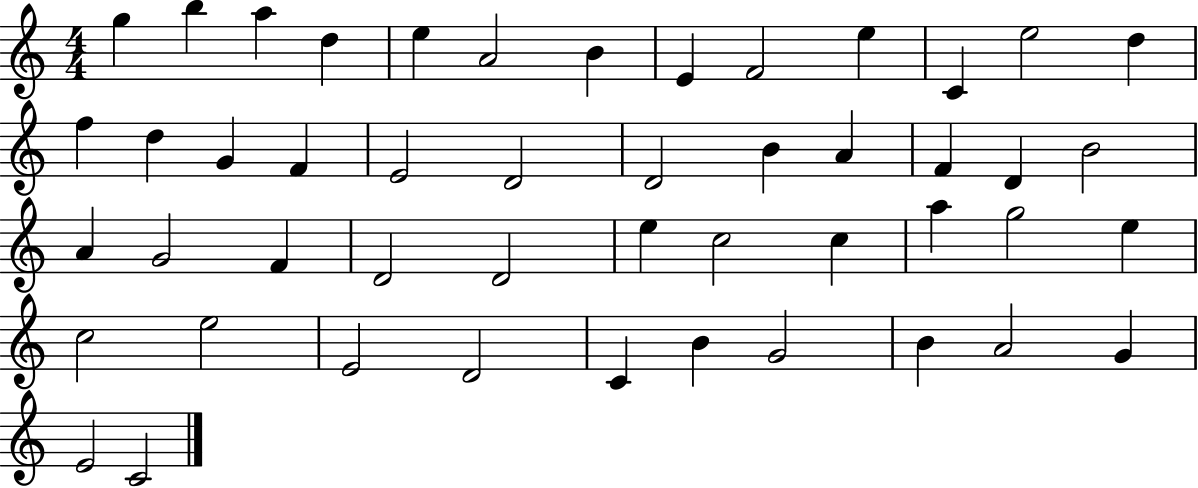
{
  \clef treble
  \numericTimeSignature
  \time 4/4
  \key c \major
  g''4 b''4 a''4 d''4 | e''4 a'2 b'4 | e'4 f'2 e''4 | c'4 e''2 d''4 | \break f''4 d''4 g'4 f'4 | e'2 d'2 | d'2 b'4 a'4 | f'4 d'4 b'2 | \break a'4 g'2 f'4 | d'2 d'2 | e''4 c''2 c''4 | a''4 g''2 e''4 | \break c''2 e''2 | e'2 d'2 | c'4 b'4 g'2 | b'4 a'2 g'4 | \break e'2 c'2 | \bar "|."
}